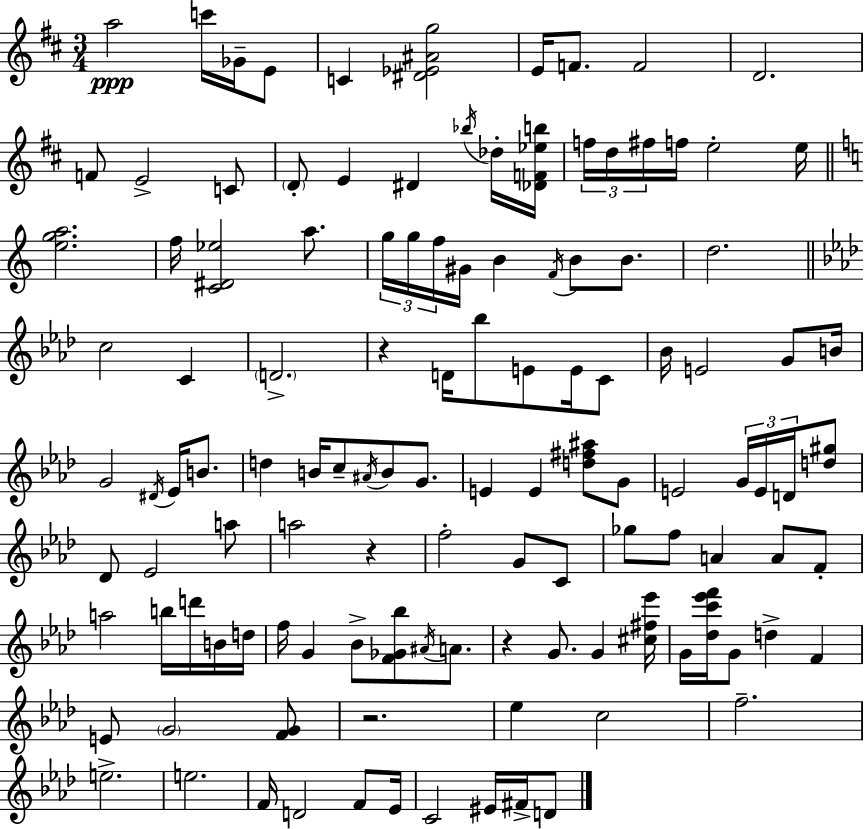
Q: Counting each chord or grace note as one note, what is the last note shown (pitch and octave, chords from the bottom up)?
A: D4